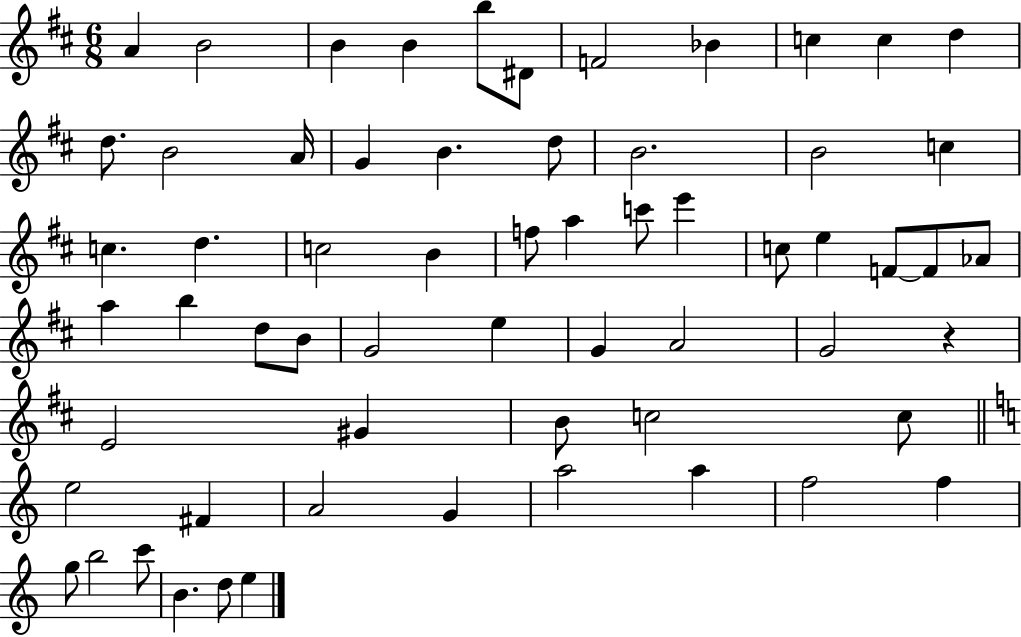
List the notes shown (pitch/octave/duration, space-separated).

A4/q B4/h B4/q B4/q B5/e D#4/e F4/h Bb4/q C5/q C5/q D5/q D5/e. B4/h A4/s G4/q B4/q. D5/e B4/h. B4/h C5/q C5/q. D5/q. C5/h B4/q F5/e A5/q C6/e E6/q C5/e E5/q F4/e F4/e Ab4/e A5/q B5/q D5/e B4/e G4/h E5/q G4/q A4/h G4/h R/q E4/h G#4/q B4/e C5/h C5/e E5/h F#4/q A4/h G4/q A5/h A5/q F5/h F5/q G5/e B5/h C6/e B4/q. D5/e E5/q